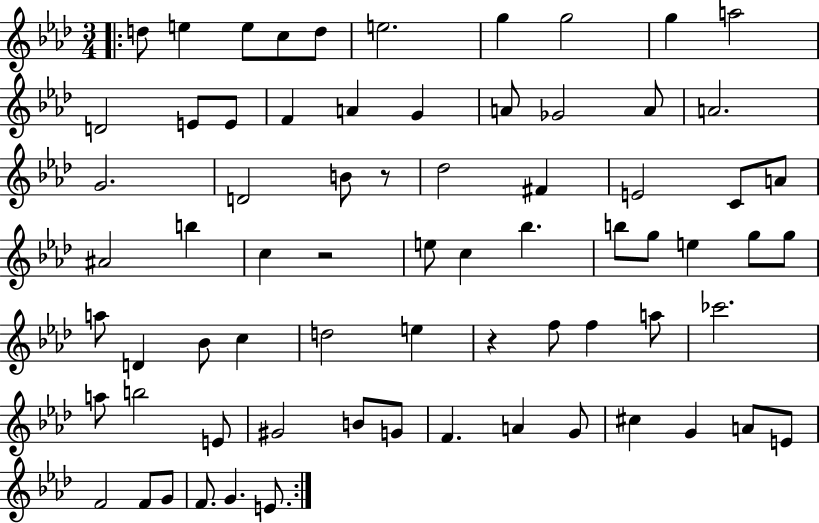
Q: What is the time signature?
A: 3/4